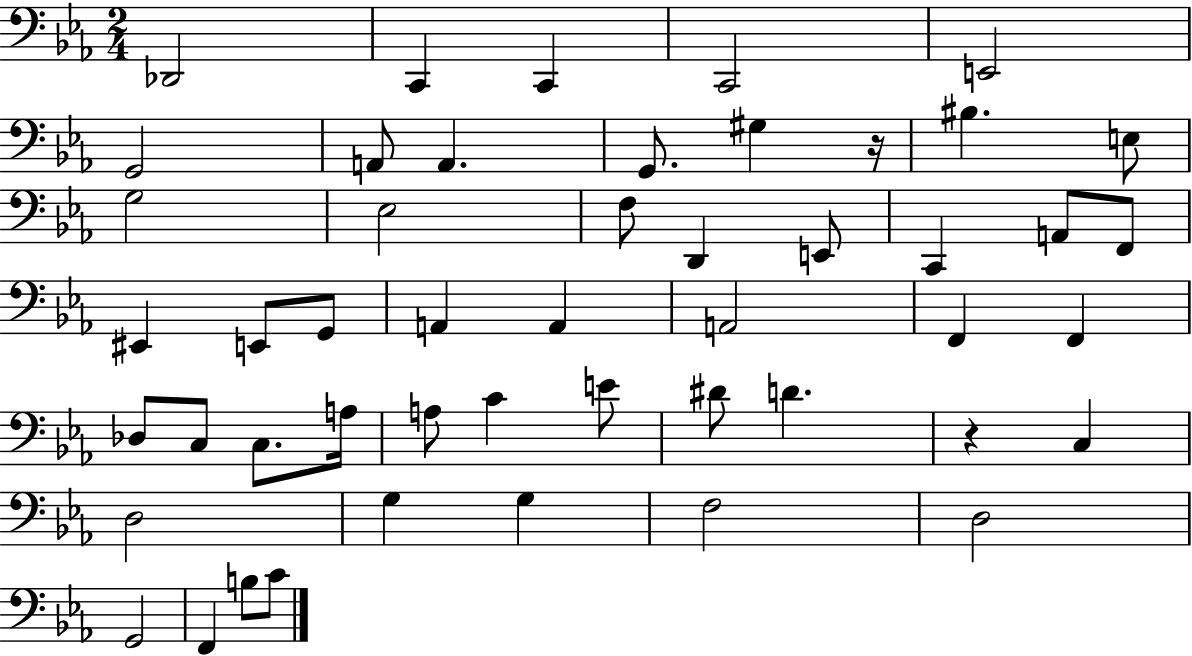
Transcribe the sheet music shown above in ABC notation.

X:1
T:
M:2/4
L:1/8
K:Eb clef=bass
_D,,4 | C,,2 C,,2 | C,,4 | =E,,4 |
G,,4 | =A,, =A,,3 | G,,3/2 ^G,2 z/2 | ^B,3 =E, |
G,4 | E,4 | F, D,,2 =E,, | C,,2 =A,, F,, |
^E,,2 =E,, G,, | =A,,2 =A,,2 | =A,,4 | F,,2 F,,2 |
_D, C, C,3/2 =A,/2 | =A, C2 =E | ^D =D3 | z2 C,2 |
D,4 | G,2 G,2 | F,4 | D,4 |
G,,4 | F,,2 =B, C |]